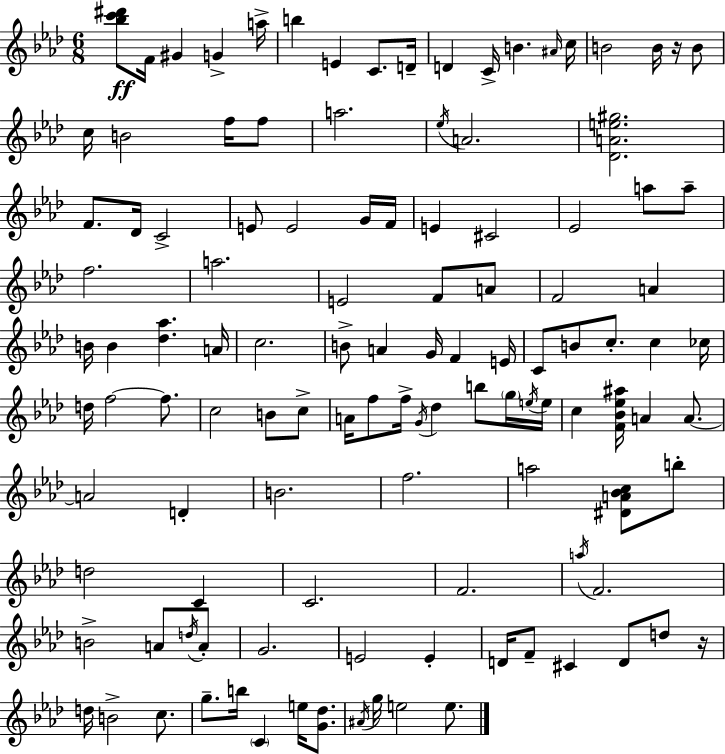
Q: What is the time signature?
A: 6/8